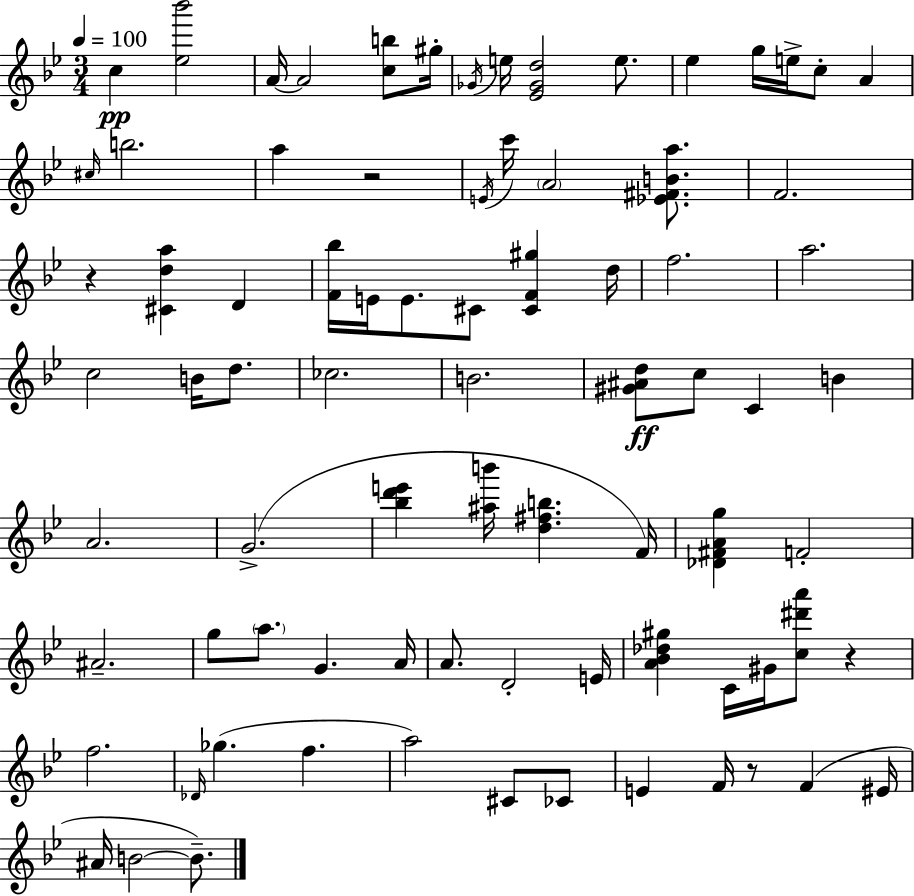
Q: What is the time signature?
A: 3/4